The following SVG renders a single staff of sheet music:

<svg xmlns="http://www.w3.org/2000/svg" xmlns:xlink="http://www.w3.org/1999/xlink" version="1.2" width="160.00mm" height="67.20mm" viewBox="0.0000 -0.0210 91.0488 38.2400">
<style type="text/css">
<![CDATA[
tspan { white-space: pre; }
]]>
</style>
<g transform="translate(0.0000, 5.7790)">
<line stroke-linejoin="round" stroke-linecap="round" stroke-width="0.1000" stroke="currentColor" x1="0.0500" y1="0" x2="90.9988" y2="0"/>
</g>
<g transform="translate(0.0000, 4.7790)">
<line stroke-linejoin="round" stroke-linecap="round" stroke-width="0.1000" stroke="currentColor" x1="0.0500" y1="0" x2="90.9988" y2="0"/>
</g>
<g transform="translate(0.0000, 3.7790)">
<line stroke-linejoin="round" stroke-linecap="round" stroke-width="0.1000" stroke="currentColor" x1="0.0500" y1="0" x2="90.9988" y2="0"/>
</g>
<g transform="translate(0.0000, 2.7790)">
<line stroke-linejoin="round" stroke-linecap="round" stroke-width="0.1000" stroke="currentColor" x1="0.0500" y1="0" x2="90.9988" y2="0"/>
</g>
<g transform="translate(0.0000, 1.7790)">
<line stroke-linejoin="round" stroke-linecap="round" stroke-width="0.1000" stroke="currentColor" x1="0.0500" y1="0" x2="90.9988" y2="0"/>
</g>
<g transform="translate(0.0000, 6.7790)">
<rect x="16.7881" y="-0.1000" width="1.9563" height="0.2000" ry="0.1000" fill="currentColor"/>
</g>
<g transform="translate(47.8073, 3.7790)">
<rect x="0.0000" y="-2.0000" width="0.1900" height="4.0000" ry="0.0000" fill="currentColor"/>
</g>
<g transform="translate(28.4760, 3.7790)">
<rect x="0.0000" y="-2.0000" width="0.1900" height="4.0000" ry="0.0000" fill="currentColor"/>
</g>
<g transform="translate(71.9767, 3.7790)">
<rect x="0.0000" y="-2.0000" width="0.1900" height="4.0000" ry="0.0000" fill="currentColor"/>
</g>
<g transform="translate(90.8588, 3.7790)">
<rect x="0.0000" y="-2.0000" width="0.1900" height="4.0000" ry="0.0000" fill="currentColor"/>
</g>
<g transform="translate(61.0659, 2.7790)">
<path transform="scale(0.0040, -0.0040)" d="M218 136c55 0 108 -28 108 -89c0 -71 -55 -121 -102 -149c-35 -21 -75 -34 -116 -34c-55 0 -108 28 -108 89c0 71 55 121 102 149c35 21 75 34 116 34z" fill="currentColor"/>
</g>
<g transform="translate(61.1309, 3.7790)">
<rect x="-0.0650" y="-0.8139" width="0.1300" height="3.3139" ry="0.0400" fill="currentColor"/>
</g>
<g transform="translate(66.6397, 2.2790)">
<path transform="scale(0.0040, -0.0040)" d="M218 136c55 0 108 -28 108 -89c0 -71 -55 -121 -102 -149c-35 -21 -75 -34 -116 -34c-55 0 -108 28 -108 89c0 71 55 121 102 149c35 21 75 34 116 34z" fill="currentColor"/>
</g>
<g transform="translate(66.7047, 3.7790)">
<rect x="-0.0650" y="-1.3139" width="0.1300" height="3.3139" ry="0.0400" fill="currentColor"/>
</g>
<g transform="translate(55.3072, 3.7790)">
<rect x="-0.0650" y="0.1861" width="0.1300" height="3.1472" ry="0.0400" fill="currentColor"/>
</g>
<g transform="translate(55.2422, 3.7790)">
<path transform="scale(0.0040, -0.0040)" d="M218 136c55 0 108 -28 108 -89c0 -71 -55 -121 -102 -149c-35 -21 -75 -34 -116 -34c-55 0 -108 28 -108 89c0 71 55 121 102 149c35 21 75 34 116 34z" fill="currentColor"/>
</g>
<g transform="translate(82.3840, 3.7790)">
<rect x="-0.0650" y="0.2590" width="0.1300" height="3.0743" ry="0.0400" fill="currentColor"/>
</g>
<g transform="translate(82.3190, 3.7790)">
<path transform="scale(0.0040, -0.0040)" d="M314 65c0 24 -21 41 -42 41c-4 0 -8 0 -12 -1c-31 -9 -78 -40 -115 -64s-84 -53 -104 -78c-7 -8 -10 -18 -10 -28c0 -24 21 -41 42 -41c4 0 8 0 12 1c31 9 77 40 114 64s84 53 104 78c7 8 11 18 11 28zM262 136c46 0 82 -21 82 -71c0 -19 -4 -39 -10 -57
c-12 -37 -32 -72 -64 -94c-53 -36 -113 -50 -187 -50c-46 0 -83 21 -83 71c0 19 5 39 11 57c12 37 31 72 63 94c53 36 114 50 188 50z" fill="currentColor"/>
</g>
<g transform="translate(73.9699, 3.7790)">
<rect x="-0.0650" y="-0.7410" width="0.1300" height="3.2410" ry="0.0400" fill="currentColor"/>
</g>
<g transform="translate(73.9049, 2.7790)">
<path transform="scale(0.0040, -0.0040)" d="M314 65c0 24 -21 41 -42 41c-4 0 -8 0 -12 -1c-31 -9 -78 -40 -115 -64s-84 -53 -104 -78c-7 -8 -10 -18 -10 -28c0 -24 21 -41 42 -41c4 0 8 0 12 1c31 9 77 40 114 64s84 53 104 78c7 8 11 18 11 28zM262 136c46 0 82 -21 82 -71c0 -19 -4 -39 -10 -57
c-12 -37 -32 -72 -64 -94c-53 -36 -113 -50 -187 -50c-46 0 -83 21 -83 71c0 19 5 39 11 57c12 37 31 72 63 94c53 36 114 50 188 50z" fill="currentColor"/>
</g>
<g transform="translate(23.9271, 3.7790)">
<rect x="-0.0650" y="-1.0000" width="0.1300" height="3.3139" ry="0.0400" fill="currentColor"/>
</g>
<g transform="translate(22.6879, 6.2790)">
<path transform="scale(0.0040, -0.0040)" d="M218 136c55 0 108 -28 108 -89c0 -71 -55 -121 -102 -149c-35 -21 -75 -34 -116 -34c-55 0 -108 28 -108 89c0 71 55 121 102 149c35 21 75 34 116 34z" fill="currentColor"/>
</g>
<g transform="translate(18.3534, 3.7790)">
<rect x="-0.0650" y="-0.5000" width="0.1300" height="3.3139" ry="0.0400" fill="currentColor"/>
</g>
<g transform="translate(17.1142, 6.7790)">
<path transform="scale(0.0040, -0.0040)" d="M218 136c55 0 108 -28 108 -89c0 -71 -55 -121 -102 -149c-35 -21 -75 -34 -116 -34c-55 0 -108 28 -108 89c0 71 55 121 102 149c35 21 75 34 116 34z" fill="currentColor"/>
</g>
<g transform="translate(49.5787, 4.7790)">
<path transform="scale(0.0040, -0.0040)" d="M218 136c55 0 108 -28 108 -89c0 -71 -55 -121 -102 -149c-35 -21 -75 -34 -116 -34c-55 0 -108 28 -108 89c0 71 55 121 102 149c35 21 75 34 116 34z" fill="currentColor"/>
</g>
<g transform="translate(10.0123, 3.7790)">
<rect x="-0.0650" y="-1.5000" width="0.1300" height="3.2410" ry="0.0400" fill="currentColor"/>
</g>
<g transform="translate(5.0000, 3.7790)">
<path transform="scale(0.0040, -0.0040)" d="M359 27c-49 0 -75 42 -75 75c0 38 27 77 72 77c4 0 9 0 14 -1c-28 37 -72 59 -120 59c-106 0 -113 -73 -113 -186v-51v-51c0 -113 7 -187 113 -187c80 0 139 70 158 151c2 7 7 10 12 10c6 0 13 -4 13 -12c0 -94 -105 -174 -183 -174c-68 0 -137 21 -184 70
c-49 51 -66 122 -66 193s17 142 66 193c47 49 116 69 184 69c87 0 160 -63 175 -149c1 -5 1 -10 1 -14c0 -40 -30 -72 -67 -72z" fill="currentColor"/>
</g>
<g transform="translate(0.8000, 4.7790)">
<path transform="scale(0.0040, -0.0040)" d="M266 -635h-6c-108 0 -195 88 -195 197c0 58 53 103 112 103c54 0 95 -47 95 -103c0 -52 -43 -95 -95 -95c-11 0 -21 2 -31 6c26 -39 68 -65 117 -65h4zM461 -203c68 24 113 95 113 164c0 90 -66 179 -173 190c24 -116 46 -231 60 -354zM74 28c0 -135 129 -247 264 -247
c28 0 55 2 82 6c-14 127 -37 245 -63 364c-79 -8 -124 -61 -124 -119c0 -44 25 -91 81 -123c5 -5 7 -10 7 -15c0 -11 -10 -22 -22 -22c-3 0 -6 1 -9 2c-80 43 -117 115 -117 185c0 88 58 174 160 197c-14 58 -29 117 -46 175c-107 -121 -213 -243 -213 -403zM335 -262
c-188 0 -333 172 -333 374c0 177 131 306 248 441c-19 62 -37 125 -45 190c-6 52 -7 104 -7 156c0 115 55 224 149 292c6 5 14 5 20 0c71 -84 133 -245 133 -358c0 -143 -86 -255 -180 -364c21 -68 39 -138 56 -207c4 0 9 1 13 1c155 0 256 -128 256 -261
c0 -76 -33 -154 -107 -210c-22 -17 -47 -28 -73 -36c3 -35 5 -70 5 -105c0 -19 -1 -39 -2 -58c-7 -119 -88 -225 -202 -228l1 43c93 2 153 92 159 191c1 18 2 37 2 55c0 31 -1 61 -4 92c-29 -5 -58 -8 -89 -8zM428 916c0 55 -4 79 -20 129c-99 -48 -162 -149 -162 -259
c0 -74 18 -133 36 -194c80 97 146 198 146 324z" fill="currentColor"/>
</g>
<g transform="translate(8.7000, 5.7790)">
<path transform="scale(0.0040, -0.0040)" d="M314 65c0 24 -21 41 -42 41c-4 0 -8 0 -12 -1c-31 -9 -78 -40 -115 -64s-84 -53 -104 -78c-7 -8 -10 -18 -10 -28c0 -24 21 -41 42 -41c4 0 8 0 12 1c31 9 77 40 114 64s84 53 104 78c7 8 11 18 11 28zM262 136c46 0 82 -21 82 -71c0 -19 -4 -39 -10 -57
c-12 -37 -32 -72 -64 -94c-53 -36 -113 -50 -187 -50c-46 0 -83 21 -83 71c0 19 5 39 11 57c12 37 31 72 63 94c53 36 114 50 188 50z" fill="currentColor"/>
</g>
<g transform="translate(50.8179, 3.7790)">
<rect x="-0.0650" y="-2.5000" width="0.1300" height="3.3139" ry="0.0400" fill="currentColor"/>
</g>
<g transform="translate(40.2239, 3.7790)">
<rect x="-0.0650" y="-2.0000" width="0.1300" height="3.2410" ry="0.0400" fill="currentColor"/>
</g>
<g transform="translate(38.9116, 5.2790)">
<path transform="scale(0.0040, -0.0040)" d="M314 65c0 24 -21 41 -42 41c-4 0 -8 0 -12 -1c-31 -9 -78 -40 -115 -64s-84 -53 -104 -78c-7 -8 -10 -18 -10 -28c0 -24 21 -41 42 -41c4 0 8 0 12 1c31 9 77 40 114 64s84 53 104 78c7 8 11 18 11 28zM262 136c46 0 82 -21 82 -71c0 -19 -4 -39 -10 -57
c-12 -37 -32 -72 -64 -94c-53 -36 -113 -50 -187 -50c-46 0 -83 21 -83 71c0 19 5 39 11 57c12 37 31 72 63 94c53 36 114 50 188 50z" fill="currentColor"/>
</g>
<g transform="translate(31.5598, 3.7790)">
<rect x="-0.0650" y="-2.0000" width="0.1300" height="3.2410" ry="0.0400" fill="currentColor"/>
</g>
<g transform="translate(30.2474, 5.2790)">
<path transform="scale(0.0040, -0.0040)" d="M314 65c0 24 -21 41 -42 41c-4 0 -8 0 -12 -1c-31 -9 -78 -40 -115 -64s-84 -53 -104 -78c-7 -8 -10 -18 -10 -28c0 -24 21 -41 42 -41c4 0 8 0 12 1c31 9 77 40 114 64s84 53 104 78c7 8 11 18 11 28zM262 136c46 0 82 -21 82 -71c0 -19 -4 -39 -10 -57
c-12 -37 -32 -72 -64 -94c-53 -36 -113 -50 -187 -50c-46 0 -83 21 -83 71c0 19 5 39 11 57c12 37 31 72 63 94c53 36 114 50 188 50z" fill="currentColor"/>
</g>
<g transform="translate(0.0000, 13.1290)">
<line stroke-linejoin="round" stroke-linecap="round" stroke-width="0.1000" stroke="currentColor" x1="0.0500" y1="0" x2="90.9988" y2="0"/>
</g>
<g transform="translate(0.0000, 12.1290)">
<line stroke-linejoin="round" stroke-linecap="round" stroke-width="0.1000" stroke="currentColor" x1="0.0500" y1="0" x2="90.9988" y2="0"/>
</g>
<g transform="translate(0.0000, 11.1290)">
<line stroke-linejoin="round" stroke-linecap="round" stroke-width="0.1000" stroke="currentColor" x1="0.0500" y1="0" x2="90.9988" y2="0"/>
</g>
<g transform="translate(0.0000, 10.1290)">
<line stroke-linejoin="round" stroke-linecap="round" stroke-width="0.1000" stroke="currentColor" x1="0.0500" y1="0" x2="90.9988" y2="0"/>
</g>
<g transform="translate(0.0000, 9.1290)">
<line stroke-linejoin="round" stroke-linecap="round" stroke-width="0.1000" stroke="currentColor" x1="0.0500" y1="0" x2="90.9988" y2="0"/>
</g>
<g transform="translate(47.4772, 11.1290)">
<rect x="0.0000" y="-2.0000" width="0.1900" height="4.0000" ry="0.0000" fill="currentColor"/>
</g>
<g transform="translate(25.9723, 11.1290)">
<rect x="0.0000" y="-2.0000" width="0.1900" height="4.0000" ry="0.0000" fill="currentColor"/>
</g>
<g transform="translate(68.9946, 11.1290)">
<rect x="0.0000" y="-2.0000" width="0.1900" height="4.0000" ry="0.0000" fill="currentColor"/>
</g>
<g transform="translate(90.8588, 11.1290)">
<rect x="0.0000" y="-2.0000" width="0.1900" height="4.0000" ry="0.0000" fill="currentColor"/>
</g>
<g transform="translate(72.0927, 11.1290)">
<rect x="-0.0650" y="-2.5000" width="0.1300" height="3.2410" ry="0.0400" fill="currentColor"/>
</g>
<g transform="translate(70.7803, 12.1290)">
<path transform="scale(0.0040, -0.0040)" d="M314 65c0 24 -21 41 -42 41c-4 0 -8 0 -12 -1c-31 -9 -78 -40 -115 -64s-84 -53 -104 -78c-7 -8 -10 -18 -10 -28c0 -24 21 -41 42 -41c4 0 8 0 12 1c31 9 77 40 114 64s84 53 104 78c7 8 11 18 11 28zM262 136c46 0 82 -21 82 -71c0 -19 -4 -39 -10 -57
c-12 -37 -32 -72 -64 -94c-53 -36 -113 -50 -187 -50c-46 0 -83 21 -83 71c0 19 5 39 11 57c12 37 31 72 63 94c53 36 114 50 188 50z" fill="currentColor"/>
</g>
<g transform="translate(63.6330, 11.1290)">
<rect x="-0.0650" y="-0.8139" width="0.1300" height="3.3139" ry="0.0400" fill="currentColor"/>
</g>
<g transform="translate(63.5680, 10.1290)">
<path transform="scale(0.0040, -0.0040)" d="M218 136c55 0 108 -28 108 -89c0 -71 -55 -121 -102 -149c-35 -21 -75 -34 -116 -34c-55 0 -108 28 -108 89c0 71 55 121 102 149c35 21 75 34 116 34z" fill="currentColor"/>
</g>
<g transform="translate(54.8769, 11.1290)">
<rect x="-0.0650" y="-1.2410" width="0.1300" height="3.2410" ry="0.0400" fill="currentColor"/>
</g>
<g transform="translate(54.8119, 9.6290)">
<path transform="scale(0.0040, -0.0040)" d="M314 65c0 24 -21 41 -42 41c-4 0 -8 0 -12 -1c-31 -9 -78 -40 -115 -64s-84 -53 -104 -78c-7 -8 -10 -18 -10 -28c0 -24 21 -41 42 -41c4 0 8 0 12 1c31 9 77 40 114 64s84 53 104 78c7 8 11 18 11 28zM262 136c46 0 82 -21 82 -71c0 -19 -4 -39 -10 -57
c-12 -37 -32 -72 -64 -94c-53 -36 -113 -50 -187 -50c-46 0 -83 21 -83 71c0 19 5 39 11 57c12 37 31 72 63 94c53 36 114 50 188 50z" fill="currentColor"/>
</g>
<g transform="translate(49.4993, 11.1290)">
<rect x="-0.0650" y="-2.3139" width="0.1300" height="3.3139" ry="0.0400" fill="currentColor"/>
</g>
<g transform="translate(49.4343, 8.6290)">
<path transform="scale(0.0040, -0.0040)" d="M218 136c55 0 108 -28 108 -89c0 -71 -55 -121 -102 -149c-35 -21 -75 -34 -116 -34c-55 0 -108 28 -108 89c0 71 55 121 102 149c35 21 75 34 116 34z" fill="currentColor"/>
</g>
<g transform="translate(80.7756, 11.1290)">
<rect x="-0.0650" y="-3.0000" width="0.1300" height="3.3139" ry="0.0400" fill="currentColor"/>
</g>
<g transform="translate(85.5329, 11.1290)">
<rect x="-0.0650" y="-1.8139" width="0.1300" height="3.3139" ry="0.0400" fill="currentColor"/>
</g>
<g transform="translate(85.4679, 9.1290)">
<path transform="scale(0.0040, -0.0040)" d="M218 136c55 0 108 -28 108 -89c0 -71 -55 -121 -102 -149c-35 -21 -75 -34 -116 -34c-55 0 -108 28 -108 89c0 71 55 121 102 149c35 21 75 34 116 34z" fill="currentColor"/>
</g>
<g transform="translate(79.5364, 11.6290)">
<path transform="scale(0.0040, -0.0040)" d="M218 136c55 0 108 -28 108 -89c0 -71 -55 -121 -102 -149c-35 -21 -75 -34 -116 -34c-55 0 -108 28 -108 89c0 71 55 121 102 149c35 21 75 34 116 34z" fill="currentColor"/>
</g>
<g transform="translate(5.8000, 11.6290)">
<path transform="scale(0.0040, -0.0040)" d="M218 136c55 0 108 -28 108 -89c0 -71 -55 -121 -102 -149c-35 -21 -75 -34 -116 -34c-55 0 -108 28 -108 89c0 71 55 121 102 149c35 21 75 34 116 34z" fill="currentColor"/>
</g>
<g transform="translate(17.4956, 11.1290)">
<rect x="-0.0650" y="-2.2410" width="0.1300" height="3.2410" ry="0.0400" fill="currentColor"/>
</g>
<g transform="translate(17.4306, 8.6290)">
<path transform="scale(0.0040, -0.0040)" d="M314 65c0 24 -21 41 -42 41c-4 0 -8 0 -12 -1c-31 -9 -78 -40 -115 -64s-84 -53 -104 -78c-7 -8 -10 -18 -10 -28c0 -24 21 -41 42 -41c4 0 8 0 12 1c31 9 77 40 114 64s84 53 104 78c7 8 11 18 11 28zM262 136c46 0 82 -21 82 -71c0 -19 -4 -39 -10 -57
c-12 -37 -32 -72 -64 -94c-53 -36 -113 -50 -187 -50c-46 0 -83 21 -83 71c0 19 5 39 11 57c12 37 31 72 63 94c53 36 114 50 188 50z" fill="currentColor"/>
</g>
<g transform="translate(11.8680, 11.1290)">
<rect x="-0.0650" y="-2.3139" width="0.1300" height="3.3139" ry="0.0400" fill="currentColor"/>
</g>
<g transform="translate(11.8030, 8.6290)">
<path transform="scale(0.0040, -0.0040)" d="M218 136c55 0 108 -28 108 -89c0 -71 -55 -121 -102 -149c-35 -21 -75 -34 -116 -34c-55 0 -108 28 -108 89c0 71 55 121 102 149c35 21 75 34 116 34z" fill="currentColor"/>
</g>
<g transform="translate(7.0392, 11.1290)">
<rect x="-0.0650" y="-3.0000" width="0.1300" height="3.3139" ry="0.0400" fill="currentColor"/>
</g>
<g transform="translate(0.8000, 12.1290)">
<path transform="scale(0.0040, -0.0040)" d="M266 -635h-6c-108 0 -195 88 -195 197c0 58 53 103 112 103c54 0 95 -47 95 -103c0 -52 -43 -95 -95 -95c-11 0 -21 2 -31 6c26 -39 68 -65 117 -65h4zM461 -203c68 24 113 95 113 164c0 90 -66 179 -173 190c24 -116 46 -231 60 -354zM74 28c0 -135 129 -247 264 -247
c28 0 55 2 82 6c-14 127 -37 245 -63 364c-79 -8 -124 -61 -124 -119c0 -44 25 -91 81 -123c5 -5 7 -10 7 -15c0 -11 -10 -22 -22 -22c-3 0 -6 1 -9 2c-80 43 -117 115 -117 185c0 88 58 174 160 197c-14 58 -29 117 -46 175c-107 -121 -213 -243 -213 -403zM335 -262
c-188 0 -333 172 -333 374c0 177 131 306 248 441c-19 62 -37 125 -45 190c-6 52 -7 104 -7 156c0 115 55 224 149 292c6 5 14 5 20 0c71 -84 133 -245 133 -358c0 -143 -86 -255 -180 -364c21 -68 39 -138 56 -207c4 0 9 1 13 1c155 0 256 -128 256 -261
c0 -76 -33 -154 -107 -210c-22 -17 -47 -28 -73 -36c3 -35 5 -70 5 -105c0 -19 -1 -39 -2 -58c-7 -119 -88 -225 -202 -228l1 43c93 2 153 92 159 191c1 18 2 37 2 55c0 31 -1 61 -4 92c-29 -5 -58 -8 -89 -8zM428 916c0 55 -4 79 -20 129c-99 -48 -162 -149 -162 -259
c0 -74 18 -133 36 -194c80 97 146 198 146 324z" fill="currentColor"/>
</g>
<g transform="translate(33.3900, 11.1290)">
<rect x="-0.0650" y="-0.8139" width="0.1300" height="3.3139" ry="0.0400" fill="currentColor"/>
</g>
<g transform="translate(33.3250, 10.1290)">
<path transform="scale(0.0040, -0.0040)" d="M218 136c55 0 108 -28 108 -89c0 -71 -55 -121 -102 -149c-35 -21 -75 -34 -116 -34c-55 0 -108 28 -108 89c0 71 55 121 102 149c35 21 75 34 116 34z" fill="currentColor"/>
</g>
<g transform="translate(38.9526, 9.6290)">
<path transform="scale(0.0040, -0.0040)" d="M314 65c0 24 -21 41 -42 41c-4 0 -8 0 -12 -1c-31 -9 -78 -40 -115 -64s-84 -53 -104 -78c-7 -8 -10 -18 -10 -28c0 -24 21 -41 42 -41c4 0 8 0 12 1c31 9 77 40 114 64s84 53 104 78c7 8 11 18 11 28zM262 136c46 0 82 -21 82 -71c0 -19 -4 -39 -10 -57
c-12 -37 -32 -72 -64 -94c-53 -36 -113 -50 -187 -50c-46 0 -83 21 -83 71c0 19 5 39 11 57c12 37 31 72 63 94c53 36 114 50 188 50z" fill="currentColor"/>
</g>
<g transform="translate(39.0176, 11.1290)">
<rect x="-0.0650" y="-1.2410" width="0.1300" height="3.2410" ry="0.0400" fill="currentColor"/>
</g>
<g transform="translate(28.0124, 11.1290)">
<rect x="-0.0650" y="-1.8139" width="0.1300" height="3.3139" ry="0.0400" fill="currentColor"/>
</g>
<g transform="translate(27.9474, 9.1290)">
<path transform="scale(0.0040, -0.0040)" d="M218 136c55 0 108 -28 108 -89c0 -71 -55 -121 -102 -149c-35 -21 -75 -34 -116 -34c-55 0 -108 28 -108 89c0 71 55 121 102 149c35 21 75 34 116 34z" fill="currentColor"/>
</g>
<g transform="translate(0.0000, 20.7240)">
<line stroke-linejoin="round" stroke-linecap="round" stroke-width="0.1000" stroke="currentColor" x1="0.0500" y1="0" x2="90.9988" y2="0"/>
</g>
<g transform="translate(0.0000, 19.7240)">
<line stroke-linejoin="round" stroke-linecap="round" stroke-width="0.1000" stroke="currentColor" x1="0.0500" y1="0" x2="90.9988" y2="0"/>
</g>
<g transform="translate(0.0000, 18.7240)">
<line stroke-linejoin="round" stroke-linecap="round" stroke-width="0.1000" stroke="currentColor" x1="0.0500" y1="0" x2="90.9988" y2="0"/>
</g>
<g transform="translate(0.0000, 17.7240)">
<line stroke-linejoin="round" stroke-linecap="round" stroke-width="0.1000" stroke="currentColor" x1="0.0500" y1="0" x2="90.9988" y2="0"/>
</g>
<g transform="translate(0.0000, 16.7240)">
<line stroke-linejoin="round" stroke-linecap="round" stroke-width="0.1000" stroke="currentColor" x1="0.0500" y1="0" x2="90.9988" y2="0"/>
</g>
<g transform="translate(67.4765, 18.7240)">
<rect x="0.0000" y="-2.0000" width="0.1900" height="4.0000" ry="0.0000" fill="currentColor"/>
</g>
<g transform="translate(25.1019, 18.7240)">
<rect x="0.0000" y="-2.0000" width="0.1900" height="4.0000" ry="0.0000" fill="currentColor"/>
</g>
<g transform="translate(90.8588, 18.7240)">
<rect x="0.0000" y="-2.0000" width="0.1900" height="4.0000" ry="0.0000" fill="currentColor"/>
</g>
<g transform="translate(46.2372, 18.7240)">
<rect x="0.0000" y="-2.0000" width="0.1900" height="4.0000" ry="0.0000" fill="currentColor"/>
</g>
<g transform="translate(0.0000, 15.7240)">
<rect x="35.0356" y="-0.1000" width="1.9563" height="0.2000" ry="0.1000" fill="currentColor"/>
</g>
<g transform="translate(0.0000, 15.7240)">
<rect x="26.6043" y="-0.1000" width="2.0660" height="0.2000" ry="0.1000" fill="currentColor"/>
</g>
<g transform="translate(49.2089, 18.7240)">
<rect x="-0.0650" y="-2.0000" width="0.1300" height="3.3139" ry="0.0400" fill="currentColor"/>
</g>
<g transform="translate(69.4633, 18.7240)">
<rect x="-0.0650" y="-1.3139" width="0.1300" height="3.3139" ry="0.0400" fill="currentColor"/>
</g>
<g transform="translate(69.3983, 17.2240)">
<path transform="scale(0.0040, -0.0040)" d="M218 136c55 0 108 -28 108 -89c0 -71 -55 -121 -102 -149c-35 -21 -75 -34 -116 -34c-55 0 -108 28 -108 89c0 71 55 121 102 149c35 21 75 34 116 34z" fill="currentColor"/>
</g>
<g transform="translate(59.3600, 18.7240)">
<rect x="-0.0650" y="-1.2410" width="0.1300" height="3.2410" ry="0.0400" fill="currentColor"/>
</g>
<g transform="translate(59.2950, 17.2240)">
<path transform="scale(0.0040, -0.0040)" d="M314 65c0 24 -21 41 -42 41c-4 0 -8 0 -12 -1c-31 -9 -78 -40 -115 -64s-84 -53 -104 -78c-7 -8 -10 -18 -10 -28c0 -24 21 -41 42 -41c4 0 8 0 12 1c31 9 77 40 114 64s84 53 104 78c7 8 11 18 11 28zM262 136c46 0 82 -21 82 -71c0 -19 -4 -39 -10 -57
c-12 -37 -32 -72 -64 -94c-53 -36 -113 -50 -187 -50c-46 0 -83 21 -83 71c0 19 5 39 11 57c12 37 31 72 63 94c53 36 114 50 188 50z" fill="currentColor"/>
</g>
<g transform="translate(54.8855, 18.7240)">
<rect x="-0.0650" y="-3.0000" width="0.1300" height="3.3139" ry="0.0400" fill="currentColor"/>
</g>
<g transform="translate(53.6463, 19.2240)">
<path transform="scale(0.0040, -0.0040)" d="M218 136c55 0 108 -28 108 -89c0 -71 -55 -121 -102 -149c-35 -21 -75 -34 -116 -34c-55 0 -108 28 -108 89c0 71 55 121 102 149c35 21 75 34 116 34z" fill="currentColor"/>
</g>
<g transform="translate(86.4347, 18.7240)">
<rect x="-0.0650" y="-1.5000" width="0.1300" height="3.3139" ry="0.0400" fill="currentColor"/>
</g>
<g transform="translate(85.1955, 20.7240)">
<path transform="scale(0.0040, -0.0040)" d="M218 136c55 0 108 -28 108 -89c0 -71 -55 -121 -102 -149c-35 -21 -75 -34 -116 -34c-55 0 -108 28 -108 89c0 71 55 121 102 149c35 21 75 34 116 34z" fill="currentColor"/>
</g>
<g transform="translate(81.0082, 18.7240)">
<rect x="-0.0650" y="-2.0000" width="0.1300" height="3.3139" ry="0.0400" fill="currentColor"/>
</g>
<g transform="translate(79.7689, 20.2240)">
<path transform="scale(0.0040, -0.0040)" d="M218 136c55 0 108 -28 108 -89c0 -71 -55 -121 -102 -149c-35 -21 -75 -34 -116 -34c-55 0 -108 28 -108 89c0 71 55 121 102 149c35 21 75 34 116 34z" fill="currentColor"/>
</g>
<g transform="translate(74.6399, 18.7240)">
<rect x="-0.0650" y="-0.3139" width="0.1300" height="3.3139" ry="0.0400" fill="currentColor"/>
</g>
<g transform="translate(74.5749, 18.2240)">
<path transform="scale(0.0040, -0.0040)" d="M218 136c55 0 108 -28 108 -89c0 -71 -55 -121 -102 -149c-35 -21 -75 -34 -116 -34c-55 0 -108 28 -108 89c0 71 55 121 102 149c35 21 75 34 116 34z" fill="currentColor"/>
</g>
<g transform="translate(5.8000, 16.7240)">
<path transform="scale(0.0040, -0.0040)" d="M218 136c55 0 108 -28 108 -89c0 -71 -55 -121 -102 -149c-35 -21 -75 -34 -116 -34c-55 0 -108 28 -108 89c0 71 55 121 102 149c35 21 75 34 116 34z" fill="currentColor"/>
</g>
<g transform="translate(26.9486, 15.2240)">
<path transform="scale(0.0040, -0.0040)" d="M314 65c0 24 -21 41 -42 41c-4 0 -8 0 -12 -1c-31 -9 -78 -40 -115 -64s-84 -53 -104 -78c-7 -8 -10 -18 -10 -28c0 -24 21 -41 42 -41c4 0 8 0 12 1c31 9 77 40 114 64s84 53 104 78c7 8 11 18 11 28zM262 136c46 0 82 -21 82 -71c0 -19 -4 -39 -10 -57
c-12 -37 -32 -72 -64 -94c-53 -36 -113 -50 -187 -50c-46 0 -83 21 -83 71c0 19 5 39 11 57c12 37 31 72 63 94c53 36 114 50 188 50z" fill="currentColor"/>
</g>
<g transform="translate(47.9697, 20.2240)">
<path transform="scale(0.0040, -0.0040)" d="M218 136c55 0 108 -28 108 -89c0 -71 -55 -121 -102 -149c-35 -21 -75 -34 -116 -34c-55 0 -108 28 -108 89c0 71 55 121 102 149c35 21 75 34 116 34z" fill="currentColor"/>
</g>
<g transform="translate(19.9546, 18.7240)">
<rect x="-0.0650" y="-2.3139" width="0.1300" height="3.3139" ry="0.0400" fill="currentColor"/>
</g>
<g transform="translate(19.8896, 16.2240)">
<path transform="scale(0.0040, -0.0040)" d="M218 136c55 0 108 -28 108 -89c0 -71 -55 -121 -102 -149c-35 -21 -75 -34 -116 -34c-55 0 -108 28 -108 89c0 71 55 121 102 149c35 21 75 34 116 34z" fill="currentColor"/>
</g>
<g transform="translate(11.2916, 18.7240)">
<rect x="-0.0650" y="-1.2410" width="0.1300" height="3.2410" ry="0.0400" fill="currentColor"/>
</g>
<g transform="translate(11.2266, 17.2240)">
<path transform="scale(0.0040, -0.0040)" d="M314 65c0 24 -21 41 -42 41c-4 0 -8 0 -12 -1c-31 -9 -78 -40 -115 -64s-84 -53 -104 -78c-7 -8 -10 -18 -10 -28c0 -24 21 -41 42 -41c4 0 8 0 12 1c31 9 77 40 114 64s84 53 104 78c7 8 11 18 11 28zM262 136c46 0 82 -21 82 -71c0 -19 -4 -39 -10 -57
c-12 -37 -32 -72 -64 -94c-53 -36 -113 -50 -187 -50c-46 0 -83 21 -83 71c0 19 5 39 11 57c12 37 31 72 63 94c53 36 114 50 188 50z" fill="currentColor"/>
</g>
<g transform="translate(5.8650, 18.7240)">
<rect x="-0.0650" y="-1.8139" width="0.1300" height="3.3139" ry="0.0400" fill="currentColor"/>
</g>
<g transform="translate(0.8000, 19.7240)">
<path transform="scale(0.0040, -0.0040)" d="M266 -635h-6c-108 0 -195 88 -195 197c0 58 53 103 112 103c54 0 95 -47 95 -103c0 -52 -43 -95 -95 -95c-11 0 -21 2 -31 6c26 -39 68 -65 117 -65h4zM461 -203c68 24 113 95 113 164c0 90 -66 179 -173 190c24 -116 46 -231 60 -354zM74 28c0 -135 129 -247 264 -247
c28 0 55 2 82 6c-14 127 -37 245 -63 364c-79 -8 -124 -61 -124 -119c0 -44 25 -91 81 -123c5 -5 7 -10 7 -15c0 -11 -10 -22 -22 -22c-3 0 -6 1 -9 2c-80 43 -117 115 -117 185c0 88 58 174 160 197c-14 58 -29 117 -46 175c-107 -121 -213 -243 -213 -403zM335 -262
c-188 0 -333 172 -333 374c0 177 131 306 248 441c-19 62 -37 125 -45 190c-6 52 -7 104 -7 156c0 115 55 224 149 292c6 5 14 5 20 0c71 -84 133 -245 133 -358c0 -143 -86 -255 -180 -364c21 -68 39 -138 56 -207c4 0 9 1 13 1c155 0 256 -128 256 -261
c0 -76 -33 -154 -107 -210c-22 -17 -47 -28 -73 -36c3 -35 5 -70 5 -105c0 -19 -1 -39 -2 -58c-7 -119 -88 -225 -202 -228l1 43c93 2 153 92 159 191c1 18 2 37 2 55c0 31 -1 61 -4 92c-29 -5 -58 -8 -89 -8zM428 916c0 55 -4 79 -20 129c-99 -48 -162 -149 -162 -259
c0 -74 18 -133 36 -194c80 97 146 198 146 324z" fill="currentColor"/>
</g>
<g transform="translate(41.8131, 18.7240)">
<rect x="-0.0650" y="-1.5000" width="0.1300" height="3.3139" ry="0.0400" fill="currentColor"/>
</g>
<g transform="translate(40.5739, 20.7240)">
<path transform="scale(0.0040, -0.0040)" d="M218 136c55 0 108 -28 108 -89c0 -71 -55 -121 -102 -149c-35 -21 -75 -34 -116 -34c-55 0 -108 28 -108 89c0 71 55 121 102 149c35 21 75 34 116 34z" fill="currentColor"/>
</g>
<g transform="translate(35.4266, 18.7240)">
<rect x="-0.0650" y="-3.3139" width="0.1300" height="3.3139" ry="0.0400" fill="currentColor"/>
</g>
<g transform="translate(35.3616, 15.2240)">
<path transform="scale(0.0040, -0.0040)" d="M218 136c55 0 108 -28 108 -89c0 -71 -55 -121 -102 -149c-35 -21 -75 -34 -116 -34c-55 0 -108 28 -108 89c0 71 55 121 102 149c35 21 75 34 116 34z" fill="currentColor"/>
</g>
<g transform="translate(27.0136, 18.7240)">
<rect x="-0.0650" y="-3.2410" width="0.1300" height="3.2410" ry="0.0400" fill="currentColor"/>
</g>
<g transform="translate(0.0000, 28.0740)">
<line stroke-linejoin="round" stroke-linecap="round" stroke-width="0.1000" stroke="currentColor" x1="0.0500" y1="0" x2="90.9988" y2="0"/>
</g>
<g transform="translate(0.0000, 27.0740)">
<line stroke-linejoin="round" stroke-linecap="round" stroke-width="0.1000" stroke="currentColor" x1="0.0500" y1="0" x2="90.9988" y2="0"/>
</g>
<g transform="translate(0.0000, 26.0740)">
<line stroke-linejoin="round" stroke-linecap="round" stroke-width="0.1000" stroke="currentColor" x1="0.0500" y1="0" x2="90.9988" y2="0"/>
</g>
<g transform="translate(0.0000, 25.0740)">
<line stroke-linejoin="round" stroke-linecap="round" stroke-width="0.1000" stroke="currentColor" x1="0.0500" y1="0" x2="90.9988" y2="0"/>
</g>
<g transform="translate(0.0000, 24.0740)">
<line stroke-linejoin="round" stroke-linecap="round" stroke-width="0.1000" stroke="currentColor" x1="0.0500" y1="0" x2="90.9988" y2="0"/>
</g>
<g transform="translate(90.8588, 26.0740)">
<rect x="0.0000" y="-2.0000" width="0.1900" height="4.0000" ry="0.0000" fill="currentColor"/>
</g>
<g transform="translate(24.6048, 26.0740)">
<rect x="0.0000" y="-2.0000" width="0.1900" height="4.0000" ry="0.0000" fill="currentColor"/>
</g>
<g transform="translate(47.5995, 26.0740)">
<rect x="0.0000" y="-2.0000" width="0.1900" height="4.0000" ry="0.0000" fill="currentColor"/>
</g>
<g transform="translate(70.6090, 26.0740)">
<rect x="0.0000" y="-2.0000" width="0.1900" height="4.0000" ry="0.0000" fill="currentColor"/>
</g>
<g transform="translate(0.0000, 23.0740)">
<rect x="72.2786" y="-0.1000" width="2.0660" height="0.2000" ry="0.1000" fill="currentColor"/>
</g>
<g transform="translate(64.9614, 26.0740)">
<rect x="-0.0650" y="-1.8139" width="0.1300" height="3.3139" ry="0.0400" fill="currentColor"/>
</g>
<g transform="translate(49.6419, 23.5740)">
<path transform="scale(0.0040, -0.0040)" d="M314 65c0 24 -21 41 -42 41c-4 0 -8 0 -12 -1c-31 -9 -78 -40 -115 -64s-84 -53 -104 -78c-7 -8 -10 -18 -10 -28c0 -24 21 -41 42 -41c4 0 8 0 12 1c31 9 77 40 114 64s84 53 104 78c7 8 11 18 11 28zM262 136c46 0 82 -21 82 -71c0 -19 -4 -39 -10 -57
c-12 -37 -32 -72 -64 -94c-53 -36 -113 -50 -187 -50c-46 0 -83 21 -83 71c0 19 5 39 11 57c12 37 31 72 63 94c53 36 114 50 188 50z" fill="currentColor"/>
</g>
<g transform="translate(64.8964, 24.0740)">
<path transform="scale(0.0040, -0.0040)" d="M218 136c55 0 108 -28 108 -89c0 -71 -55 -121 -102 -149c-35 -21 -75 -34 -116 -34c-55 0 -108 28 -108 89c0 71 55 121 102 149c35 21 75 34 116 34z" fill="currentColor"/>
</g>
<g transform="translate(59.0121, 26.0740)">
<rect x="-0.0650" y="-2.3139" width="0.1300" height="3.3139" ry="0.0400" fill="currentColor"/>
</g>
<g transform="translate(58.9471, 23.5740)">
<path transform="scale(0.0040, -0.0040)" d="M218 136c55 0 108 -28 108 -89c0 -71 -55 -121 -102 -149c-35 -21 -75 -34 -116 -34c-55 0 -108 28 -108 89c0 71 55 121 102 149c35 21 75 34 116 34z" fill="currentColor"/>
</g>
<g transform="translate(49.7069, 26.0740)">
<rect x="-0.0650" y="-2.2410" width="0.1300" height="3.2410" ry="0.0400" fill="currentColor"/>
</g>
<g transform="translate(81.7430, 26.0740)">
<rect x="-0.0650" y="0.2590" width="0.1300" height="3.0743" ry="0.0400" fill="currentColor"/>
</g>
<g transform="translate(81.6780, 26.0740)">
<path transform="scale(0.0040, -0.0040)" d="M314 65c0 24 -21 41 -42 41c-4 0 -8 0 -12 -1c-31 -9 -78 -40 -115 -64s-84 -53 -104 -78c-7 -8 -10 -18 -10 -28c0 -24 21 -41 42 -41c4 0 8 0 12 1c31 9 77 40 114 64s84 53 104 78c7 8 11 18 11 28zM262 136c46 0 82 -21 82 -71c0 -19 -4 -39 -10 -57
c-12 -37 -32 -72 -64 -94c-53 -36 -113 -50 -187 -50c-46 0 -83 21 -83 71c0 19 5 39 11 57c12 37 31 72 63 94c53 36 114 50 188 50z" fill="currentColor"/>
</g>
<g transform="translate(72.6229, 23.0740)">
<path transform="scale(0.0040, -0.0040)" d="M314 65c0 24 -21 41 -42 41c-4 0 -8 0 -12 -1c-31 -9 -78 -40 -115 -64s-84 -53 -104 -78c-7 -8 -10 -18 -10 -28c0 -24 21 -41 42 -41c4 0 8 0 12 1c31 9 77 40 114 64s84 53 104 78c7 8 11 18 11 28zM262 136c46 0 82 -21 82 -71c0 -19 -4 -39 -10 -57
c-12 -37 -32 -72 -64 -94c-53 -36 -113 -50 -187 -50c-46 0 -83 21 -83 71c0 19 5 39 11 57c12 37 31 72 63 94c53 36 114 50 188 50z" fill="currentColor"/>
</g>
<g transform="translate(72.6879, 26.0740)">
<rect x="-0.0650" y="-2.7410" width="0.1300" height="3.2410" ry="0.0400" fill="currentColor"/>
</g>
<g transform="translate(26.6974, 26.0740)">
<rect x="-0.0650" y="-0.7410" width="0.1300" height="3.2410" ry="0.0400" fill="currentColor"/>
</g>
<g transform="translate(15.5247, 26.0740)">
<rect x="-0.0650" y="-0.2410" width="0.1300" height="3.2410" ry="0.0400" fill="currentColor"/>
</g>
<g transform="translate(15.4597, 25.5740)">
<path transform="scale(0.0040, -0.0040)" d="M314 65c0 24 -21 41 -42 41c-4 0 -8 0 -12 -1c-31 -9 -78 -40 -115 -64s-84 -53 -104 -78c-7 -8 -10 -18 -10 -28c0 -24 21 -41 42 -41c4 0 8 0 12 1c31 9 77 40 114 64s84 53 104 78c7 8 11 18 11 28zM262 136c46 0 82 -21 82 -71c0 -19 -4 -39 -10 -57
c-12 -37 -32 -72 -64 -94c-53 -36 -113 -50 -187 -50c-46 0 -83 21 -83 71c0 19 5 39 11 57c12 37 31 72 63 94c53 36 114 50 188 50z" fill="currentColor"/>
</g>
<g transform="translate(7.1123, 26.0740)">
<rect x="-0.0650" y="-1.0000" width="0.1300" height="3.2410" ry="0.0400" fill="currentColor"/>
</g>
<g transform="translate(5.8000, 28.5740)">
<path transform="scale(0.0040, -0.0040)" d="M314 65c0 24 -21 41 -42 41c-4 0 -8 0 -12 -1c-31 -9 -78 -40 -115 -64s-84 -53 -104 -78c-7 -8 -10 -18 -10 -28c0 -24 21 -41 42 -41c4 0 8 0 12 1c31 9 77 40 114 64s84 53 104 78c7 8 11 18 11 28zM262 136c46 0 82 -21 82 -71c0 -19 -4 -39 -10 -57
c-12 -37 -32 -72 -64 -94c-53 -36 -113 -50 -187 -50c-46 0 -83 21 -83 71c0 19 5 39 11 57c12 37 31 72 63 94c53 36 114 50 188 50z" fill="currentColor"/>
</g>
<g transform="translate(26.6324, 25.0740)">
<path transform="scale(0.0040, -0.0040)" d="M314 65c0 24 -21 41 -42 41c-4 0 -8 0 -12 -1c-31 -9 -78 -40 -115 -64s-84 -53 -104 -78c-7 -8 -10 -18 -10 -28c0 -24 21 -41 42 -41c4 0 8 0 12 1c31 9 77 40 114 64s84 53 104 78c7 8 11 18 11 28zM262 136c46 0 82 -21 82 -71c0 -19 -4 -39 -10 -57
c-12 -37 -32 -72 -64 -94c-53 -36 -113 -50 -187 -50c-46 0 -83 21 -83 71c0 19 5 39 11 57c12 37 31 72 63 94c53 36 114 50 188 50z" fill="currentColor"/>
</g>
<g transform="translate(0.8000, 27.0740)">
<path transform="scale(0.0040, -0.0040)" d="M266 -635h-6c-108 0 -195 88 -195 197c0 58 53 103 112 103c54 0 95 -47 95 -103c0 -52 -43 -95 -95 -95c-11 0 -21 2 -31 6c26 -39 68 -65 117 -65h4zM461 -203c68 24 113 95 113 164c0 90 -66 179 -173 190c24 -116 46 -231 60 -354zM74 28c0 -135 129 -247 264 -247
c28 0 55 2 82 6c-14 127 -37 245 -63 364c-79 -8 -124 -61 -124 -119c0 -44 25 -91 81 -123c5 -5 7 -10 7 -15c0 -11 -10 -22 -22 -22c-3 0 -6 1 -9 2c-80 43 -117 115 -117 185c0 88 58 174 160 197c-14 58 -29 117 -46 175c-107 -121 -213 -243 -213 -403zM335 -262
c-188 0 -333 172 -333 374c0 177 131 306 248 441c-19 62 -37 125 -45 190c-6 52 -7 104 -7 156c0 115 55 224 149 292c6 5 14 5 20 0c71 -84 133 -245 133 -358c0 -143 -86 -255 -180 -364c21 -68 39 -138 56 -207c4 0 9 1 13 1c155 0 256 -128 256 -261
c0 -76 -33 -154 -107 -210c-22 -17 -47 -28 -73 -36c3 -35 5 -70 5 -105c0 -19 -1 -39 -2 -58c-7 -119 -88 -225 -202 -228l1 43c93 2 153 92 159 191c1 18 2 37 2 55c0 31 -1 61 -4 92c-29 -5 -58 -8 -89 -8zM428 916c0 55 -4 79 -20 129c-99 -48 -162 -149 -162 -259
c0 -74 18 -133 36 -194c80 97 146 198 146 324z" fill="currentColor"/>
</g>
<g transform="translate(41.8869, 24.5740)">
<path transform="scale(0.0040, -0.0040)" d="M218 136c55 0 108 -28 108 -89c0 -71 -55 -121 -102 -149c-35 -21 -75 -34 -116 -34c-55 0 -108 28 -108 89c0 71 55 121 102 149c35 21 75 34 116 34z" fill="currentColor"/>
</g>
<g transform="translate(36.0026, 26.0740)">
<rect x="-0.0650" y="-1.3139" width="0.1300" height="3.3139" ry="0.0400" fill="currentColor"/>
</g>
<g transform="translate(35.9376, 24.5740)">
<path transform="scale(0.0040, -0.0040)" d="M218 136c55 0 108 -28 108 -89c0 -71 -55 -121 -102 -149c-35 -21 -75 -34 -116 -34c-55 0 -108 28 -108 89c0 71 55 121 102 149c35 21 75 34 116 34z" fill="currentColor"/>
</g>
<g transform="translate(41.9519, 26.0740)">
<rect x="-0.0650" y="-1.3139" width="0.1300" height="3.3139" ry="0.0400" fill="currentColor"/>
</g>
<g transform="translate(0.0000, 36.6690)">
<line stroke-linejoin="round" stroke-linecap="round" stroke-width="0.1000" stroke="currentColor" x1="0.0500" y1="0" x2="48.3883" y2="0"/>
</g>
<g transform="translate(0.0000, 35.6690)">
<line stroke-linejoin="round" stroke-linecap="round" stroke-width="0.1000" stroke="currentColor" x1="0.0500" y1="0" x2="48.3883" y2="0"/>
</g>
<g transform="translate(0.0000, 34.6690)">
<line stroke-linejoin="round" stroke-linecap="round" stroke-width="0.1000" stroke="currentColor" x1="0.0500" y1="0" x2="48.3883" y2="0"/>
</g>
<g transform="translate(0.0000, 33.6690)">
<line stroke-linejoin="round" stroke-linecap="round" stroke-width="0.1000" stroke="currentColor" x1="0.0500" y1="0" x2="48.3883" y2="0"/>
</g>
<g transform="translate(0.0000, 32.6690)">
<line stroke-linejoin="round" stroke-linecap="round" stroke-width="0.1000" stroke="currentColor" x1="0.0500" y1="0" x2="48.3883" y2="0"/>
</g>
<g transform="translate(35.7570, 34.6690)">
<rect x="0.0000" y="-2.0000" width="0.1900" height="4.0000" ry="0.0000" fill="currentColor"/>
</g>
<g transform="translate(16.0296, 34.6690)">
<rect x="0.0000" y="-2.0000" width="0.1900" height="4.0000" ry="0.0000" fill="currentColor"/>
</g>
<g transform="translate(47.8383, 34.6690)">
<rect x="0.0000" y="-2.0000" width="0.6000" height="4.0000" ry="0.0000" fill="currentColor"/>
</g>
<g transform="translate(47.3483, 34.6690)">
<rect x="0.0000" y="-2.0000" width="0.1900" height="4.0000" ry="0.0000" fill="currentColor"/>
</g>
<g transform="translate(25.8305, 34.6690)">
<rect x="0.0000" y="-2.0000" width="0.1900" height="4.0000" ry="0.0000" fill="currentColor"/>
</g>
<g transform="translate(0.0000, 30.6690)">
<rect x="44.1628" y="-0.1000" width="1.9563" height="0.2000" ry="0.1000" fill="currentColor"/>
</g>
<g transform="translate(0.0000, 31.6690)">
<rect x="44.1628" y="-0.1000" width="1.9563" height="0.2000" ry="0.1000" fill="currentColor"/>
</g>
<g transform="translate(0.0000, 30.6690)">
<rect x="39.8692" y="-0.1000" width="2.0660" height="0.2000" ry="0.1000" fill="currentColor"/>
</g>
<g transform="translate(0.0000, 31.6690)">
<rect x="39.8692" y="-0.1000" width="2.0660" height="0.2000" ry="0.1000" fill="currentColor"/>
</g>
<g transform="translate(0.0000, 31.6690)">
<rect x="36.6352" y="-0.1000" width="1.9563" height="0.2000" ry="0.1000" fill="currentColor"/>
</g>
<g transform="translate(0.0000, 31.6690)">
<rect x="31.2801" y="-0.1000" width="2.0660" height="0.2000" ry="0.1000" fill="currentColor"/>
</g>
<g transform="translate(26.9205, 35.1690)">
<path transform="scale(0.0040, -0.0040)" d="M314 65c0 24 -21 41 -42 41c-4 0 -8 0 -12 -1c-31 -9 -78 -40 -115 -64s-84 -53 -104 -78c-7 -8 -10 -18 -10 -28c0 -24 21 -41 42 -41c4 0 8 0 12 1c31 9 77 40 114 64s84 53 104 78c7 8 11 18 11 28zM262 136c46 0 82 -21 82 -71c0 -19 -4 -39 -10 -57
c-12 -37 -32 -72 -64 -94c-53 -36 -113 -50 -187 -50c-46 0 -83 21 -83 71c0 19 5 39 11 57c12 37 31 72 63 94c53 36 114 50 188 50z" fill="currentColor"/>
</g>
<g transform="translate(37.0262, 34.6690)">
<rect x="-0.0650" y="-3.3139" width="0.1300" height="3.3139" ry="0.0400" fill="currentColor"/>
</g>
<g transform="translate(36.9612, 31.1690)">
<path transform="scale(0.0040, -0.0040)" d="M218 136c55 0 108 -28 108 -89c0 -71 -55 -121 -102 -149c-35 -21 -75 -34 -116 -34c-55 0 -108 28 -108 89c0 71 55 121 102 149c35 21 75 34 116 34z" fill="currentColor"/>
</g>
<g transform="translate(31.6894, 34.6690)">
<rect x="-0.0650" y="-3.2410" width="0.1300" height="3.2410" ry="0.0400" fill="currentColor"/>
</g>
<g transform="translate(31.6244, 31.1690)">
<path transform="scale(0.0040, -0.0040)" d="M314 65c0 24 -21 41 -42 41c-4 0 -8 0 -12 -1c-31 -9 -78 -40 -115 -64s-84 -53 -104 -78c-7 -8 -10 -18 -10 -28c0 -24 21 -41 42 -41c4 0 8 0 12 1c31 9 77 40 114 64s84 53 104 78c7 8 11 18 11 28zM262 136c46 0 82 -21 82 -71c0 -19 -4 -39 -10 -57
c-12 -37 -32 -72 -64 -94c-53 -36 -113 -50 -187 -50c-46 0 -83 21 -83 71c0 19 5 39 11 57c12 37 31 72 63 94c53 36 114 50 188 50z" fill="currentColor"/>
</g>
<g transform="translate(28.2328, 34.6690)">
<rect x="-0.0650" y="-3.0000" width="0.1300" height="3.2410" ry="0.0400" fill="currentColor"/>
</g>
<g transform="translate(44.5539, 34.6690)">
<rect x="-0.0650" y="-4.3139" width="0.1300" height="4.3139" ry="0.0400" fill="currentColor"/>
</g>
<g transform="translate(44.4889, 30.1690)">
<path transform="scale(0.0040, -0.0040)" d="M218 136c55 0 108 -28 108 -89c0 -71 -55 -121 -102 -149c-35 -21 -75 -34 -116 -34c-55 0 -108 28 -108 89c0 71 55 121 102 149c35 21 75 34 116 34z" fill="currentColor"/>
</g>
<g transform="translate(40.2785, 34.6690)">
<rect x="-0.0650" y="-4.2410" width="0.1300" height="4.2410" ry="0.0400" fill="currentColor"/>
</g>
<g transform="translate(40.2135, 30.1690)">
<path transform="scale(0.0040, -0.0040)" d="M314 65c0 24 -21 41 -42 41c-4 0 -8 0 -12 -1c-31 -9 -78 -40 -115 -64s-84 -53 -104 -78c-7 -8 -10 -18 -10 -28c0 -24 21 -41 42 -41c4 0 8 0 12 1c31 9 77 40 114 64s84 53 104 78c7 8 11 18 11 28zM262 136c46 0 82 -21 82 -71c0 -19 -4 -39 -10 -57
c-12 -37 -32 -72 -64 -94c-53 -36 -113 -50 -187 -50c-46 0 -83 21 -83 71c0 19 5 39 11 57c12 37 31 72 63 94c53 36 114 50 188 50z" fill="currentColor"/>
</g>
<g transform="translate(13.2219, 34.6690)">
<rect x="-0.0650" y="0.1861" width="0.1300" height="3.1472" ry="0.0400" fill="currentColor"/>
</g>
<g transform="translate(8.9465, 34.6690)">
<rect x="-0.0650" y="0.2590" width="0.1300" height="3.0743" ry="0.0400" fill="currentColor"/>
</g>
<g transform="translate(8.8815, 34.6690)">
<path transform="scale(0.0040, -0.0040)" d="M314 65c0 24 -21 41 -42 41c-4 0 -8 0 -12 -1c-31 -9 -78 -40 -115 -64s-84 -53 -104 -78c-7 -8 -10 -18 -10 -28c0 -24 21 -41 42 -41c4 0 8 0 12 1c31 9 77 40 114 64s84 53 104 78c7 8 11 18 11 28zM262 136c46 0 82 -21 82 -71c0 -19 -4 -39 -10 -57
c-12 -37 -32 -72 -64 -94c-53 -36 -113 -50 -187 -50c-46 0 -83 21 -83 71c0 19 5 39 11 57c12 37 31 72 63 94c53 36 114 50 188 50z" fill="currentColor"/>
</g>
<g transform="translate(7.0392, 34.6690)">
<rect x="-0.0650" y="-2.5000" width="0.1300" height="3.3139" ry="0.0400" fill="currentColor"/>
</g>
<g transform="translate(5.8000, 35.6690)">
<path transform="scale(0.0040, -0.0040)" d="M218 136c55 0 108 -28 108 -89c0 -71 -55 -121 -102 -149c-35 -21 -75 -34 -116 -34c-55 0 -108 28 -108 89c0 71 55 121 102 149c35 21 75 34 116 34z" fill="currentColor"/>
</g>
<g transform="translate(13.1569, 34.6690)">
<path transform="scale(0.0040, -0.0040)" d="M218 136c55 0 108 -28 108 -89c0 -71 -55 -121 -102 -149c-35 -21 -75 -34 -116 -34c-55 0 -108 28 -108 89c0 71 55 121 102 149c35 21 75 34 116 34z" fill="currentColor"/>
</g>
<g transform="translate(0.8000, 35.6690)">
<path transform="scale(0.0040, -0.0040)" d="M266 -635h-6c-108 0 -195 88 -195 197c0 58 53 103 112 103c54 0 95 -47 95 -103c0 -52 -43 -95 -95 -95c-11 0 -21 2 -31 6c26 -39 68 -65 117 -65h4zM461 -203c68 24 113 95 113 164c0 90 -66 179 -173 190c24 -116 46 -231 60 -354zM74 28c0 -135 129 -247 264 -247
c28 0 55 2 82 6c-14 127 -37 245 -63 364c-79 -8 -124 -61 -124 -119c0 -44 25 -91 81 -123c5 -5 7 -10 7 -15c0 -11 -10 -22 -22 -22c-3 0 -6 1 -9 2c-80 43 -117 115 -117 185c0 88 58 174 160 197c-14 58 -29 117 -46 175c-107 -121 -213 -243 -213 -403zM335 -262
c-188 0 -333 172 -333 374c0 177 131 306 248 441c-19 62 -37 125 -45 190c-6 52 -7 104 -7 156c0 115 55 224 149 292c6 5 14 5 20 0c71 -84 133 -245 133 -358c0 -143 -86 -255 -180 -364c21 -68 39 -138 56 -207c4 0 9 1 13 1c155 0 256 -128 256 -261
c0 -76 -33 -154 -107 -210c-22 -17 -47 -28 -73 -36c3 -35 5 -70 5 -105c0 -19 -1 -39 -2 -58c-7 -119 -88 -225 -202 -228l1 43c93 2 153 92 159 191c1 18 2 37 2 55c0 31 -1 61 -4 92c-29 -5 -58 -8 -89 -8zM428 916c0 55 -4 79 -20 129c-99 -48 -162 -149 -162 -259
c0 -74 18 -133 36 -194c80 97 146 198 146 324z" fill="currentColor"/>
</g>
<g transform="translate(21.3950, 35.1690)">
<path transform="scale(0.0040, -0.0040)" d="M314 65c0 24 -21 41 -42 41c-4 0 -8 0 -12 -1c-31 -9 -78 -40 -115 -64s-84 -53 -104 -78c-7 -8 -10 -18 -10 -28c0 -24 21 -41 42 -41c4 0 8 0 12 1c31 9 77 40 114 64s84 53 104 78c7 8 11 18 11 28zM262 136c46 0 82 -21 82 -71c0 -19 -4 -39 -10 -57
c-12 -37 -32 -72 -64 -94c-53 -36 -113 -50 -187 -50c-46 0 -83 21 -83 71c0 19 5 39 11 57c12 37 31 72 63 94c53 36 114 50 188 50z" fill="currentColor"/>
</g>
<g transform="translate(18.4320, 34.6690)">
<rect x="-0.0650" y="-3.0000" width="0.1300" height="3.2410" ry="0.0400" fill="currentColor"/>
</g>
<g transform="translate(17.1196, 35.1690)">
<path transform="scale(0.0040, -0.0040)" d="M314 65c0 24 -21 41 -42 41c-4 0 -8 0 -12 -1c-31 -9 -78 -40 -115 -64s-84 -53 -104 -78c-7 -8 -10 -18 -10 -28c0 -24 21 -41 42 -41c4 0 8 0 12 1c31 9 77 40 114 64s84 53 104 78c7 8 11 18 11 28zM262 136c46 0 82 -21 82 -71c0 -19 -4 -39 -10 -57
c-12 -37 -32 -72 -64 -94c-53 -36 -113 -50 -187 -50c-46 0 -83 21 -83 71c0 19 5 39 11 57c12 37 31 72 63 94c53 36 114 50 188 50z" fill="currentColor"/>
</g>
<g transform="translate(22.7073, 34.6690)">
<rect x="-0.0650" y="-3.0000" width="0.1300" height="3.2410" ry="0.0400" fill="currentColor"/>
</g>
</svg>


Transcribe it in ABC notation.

X:1
T:
M:C
L:1/8
K:C
E4 C2 D2 | F4 F4 | G2 B2 d2 e2 | d4 B4 |
A2 g2 g4 | f2 d2 e4 | g2 e4 d2 | G4 A2 f2 |
f2 e4 g2 | b4 b2 E2 | F2 A2 e4 | e2 c2 F2 E2 |
D4 c4 | d4 e2 e2 | g4 g2 f2 | a4 B4 |
G2 B4 B2 | A4 A4 | A4 b4 | b2 d'4 d'2 |]